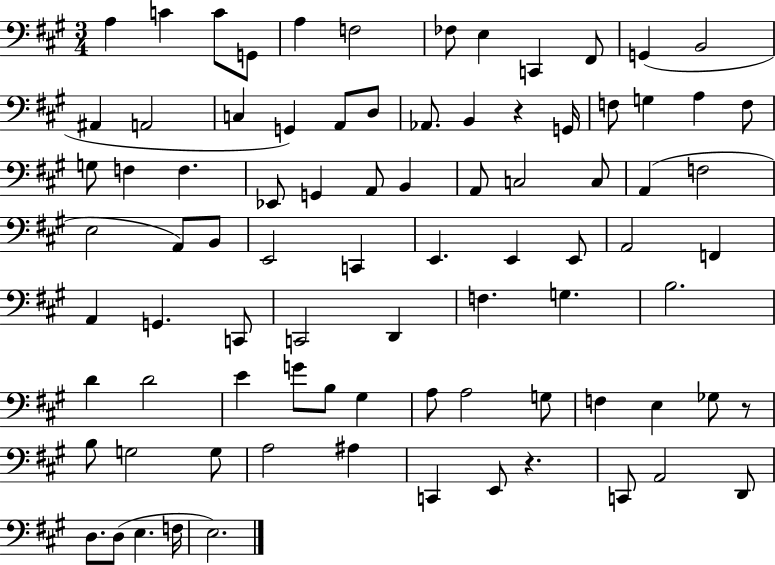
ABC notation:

X:1
T:
M:3/4
L:1/8
K:A clef=bass
A,2 =C2 =C =G,, | A,2 =F,4 | _F, E,2 =C,,2 ^F,, | (=G,,2 B,,4 |
^A,,2 =A,,4 | =C,2 =G,,2) A,, D, | _A,,3/2 B,,2 z2 =G,,/2 | =F, =G,2 A,2 =F, |
=G, =F,2 =F,3 | _E,, =G,,2 A,, B,,2 | A,, =C,4 =C, | (A,,2 =F,4 |
E,4 A,,) B,, | E,,4 =C,,2 | E,,3 E,,2 E,, | A,,4 =F,,2 |
A,,2 =G,,3 =C,, | =C,,4 D,,2 | =F,3 =G,3 | B,6 |
D2 D4 | E2 =G B, ^G,2 | A, A,4 =G, | =F,2 E,2 _G, z |
B, =G,4 =G, | A,4 ^A,2 | =C,,2 E,, z3 | =C,, A,,4 D,, |
D,3/2 (D, E,3 =F,/2 | E,6) |]